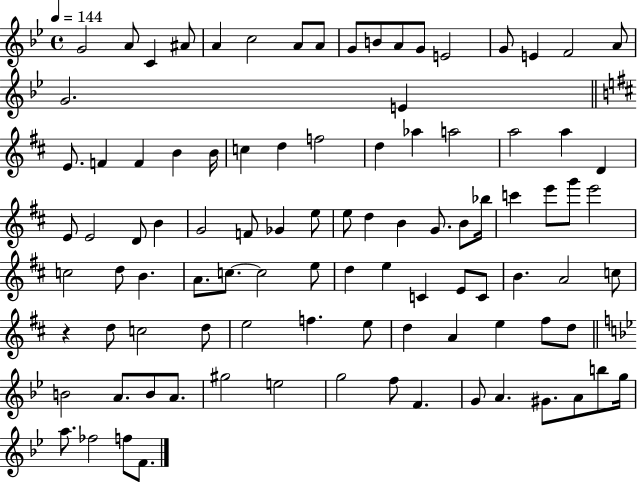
{
  \clef treble
  \time 4/4
  \defaultTimeSignature
  \key bes \major
  \tempo 4 = 144
  g'2 a'8 c'4 ais'8 | a'4 c''2 a'8 a'8 | g'8 b'8 a'8 g'8 e'2 | g'8 e'4 f'2 a'8 | \break g'2. e'4 | \bar "||" \break \key d \major e'8. f'4 f'4 b'4 b'16 | c''4 d''4 f''2 | d''4 aes''4 a''2 | a''2 a''4 d'4 | \break e'8 e'2 d'8 b'4 | g'2 f'8 ges'4 e''8 | e''8 d''4 b'4 g'8. b'8 bes''16 | c'''4 e'''8 g'''8 e'''2 | \break c''2 d''8 b'4. | a'8. c''8.~ c''2 e''8 | d''4 e''4 c'4 e'8 c'8 | b'4. a'2 c''8 | \break r4 d''8 c''2 d''8 | e''2 f''4. e''8 | d''4 a'4 e''4 fis''8 d''8 | \bar "||" \break \key bes \major b'2 a'8. b'8 a'8. | gis''2 e''2 | g''2 f''8 f'4. | g'8 a'4. gis'8. a'8 b''8 g''16 | \break a''8. fes''2 f''8 f'8. | \bar "|."
}